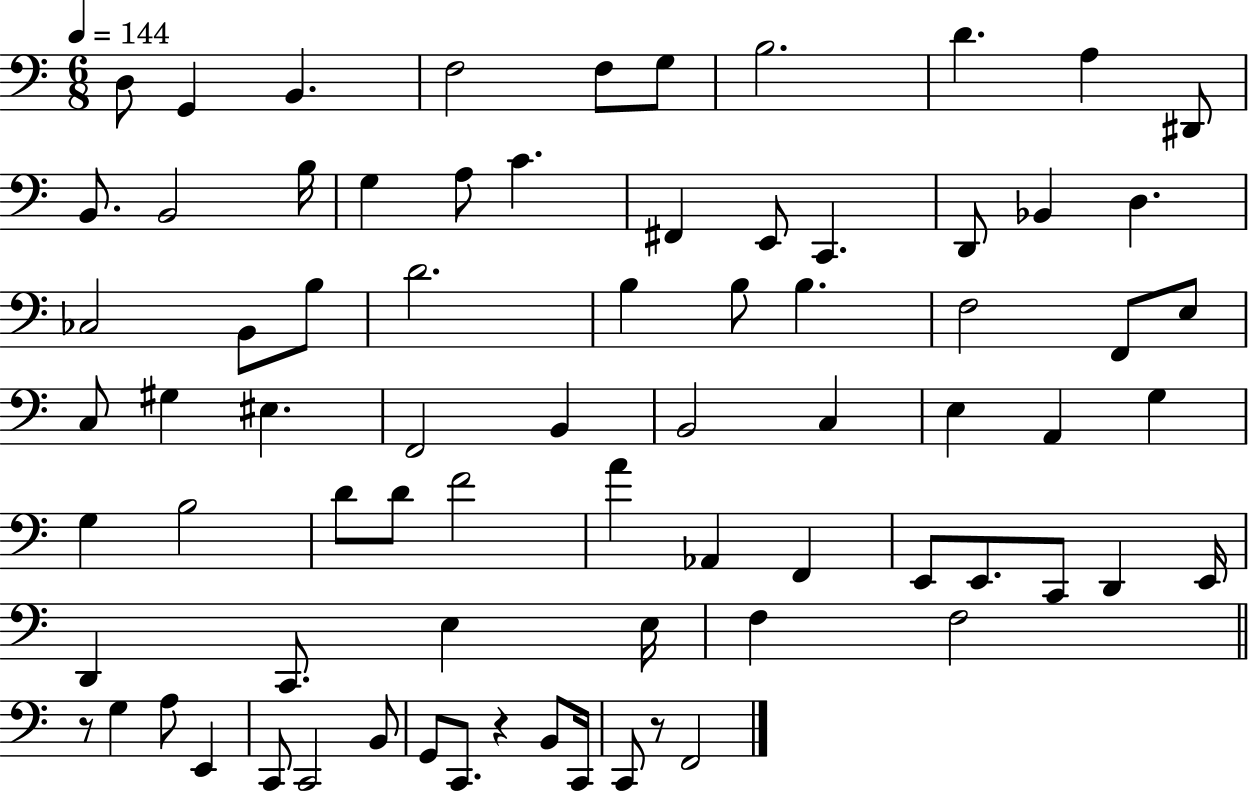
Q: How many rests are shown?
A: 3